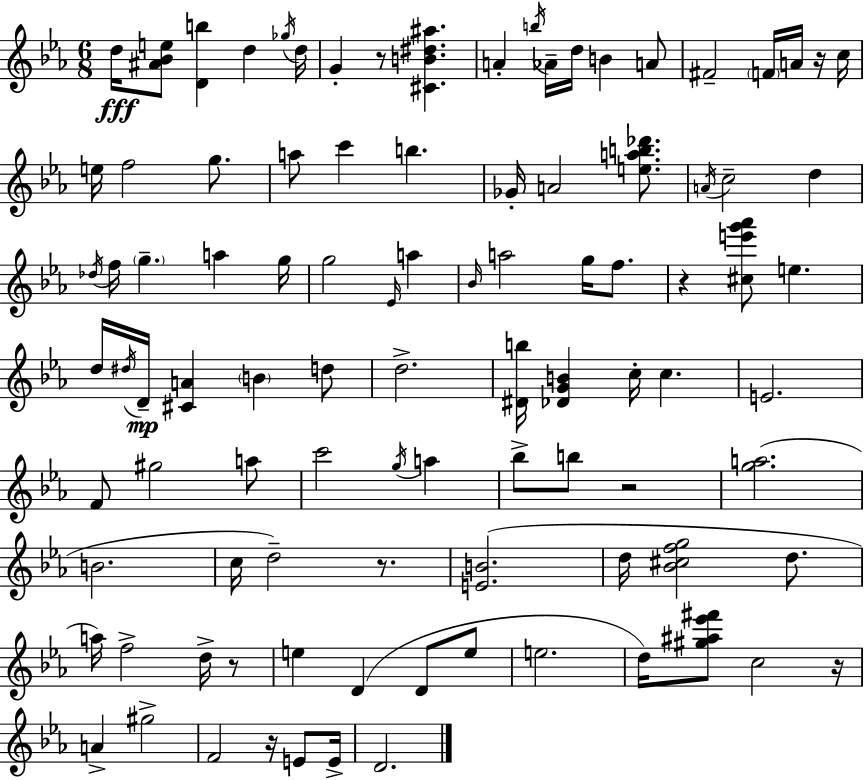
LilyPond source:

{
  \clef treble
  \numericTimeSignature
  \time 6/8
  \key c \minor
  d''16\fff <ais' bes' e''>8 <d' b''>4 d''4 \acciaccatura { ges''16 } d''16 | g'4-. r8 <cis' b' dis'' ais''>4. | a'4-. \acciaccatura { b''16 } aes'16-- d''16 b'4 a'8 | fis'2-- \parenthesize f'16 a'16 r16 c''16 | \break e''16 f''2 g''8. | a''8 c'''4 b''4. | ges'16-. a'2 <e'' a'' b'' des'''>8. | \acciaccatura { a'16 } c''2-- d''4 | \break \acciaccatura { des''16 } f''16 \parenthesize g''4.-- a''4 g''16 | g''2 \grace { ees'16 } a''4 | \grace { bes'16 } a''2 g''16 f''8. | r4 <cis'' e''' g''' aes'''>8 e''4. | \break d''16 \acciaccatura { dis''16 }\mp d'16-- <cis' a'>4 \parenthesize b'4 d''8 | d''2.-> | <dis' b''>16 <des' g' b'>4 c''16-. c''4. | e'2. | \break f'8 gis''2 a''8 | c'''2 \acciaccatura { g''16 } a''4 | bes''8-> b''8 r2 | <g'' a''>2.( | \break b'2. | c''16 d''2--) r8. | <e' b'>2.( | d''16 <bes' cis'' f'' g''>2 d''8. | \break a''16) f''2-> d''16-> r8 | e''4 d'4( d'8 e''8 | e''2. | d''16) <gis'' ais'' ees''' fis'''>8 c''2 r16 | \break a'4-> gis''2-> | f'2 r16 e'8 e'16-> | d'2. | \bar "|."
}